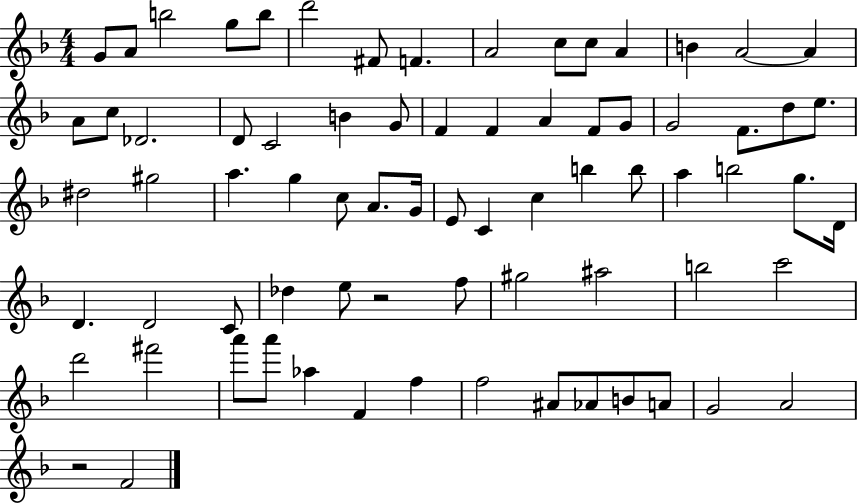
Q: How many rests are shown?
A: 2